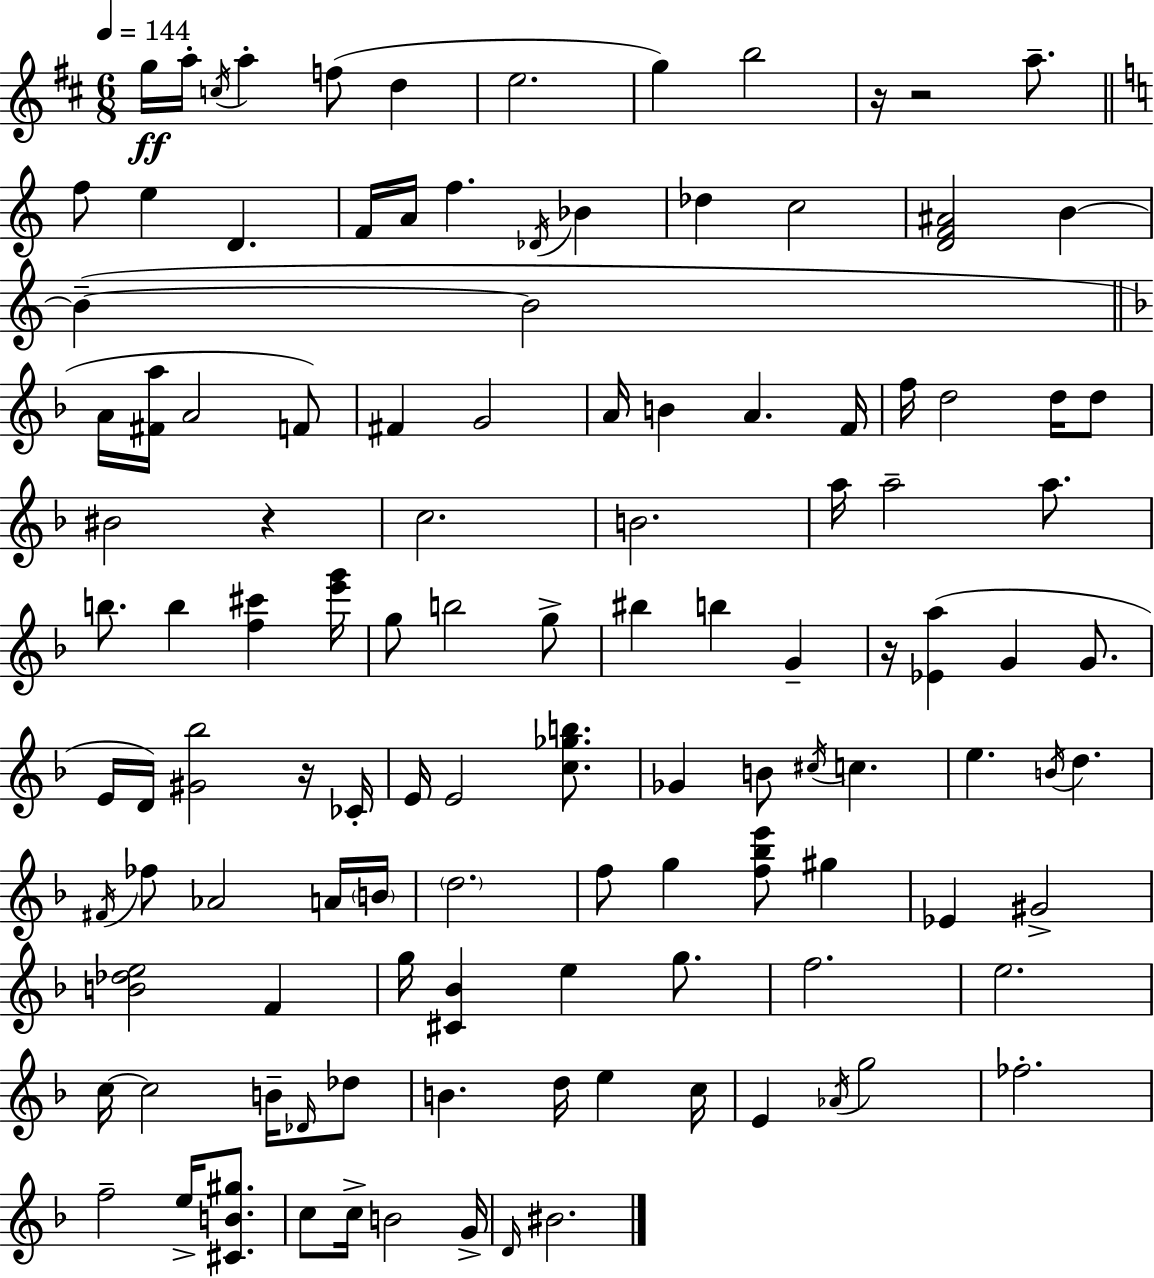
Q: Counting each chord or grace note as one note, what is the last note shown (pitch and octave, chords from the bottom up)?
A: B#4